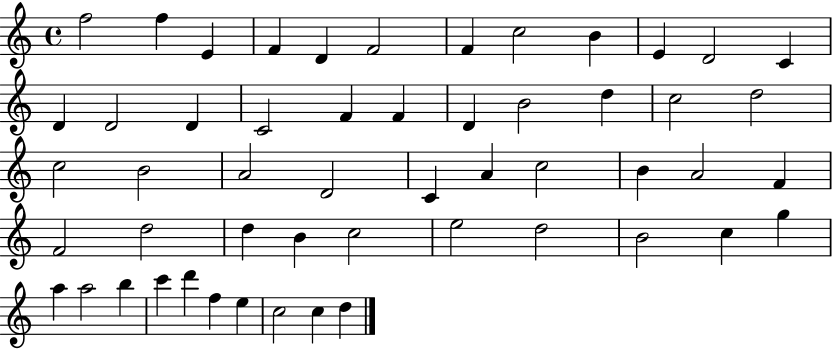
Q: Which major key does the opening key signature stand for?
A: C major